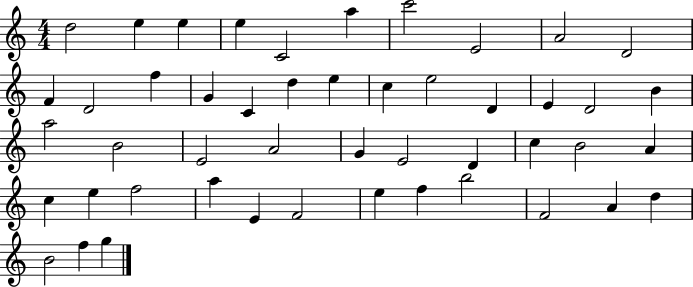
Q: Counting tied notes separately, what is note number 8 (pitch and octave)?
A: E4